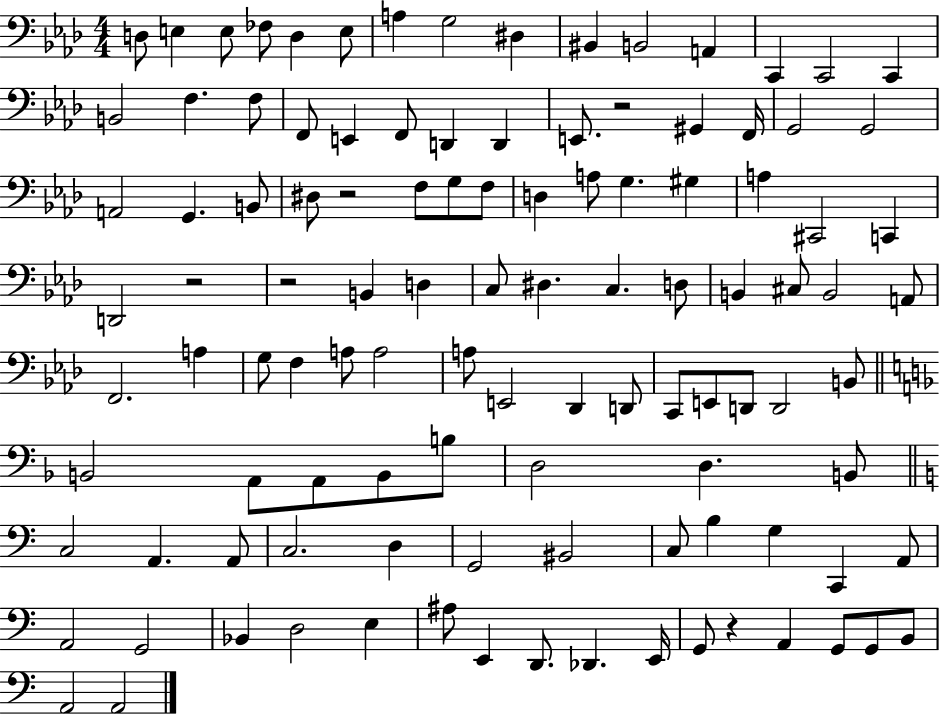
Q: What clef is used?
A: bass